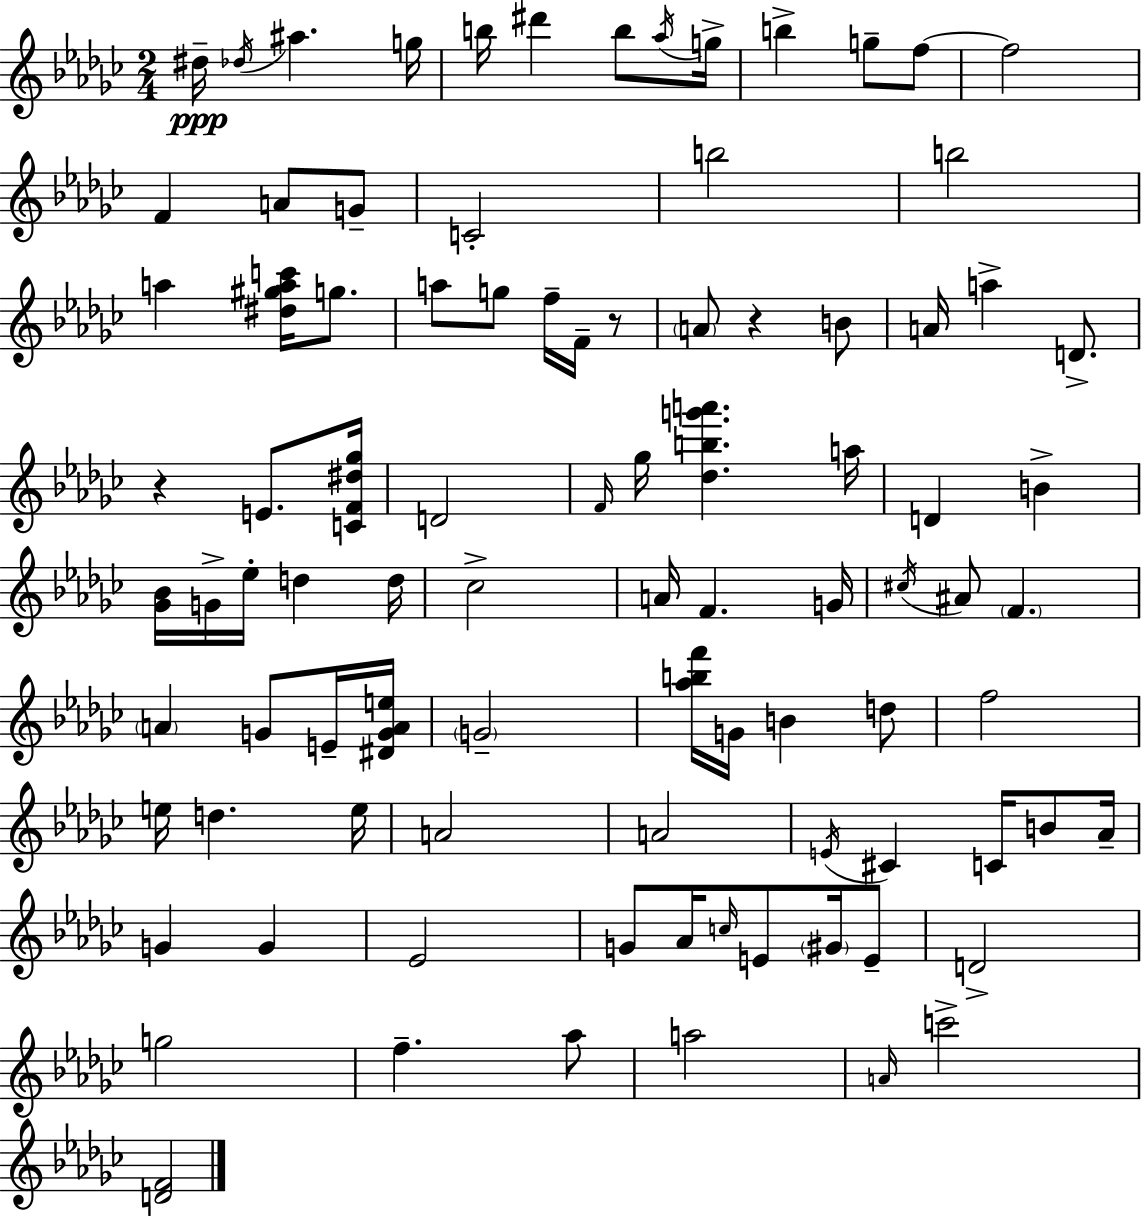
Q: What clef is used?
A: treble